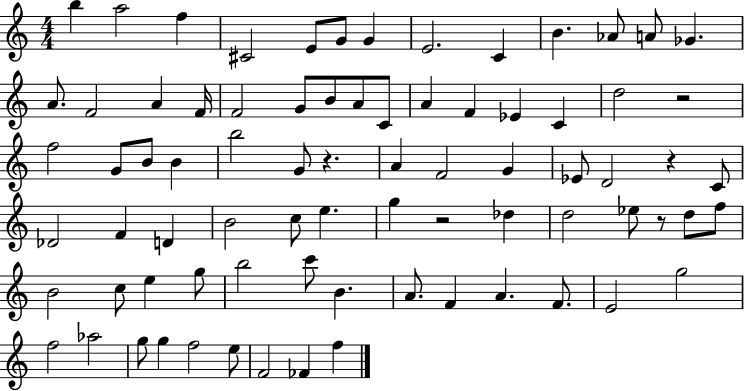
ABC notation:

X:1
T:
M:4/4
L:1/8
K:C
b2 a4 f2 | ^C4 E G G2 | E6 C2 | B3 _A =A _G3 |
A3/2 F4 A2 F/2 | F4 G B A C | A2 F2 _E2 C2 | d4 z4 |
f4 G B B2 | b4 G z3 | A2 F4 G2 | _E D4 z2 C |
_D4 F2 =D2 | B4 c e3 | g2 z4 _d2 | d4 _e z d f |
B4 c e2 g | b4 c' B3 | A3/2 F2 A3 F3/2 | E4 g4 |
f4 _a4 | g g2 f4 e | F4 _F2 =f2 |]